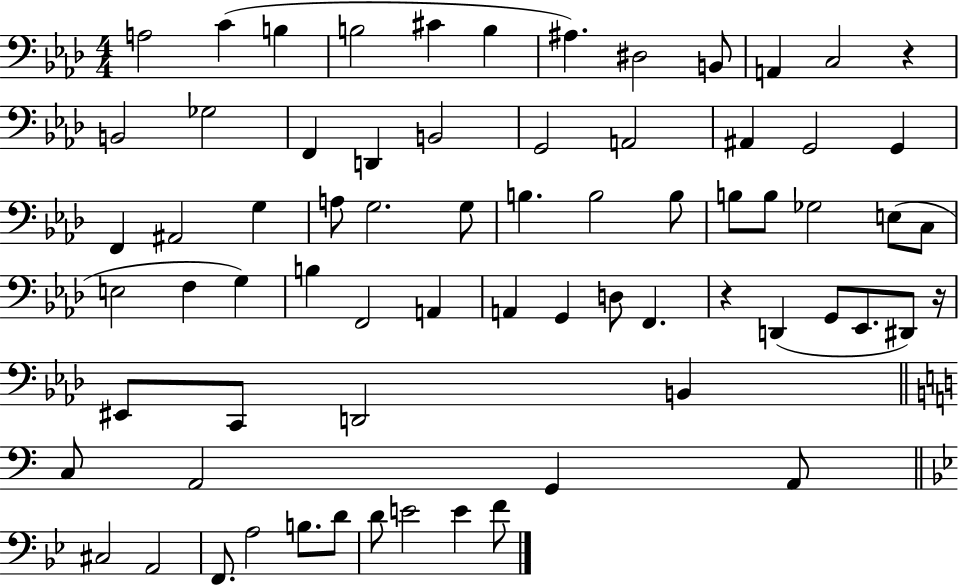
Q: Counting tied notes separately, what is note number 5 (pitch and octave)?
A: C#4